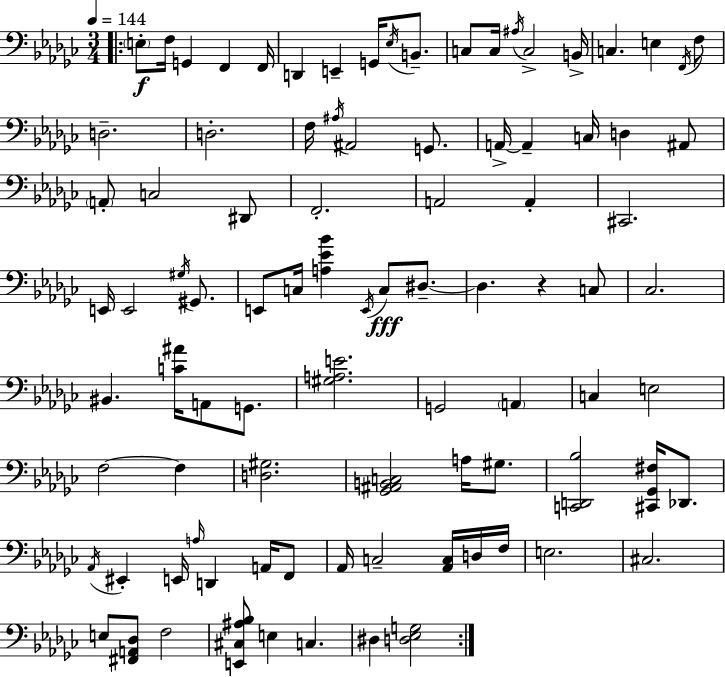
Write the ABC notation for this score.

X:1
T:
M:3/4
L:1/8
Q:1/4=144
K:Ebm clef=bass
|: !f!.=E, F,/2 =G,,2 F,,2 F,,/2 | =D,,2 !tenuto!=E,,2 =G,,/2 {/_E,/2} !tenuto!=B,,3/2 | =C, =C,/2 {/^A,/2} !accent!=C,4 !accent!=B,,/2 | =C,3 =E,2 {/F,,/2} F, |
!tenuto!=D,6 | .=D,6 | F,/2 {/^A,/2} ^A,,4 =G,,3/2 | !accent!=A,,/2- !tenuto!=A,,2 =C,/2 =D,2 ^A,, |
.=A,, =C,4 ^D,, | .F,,6 | =A,,4 .=A,,2 | ^C,,6 |
=E,,/2 =E,,4 {/^G,/2} ^G,,3/2 | =E,, =C,/2 [=A,_EB]2 {/=E,,/2} !fff!=C, !tenuto!^D,3/2- | ^D,3 z2 =C, | C,6 |
^B,,3 [=C^A]/2 =A,, =G,,3/2 | [^G,=A,=E]6 | =G,,4 =A,,2 | =C,2 =E,4 |
F,4- F,2 | [=D,^G,]6 | [G,,^A,,=B,,=C,]4 =A,/2 ^G,3/2 | [=C,,=D,,B,]4 [^C,,G,,^F,]/2 _D,,3/2 |
{/A,,/2} .^E,,2 =E,,/2 {=A,/2} =D,,2 =A,,/2 F,, | A,,/2 !tenuto!=C,4 [A,,=C,]/2 =D,/2 F,/2 | =E,6 | ^C,6 |
=E, [^F,,=A,,D,] =F,4 | [=E,,^C,^A,B,] =E,2 =C,3 | ^D,2 [=D,E,=G,]4 :|